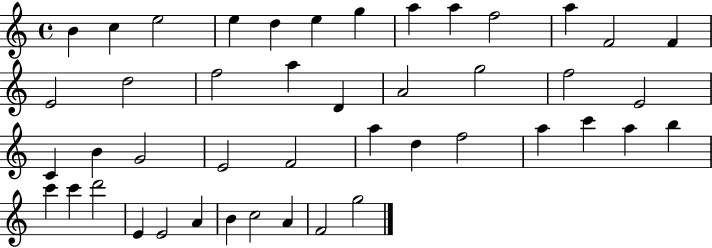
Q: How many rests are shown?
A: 0